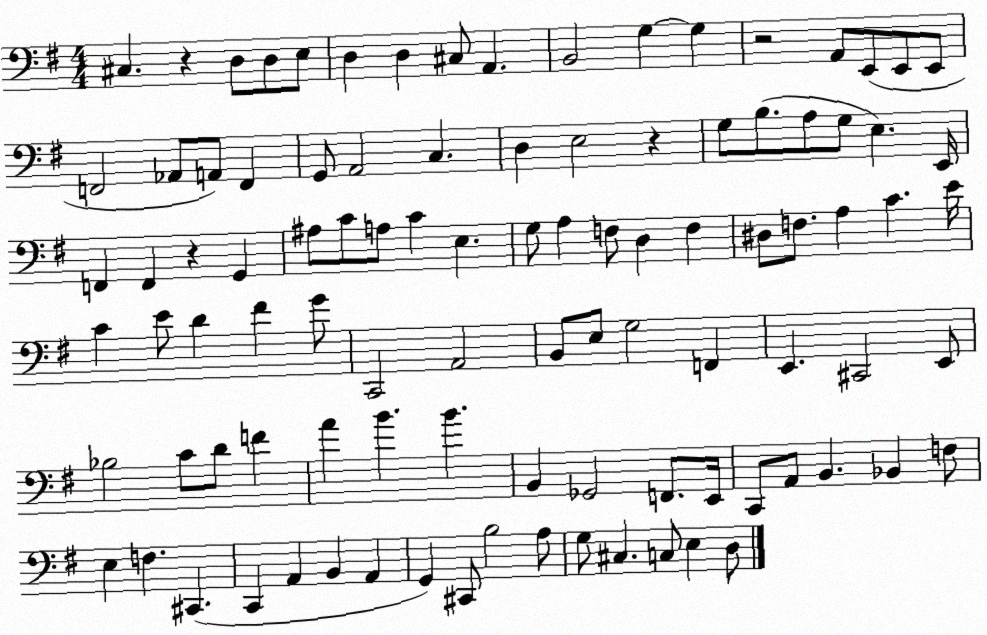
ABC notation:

X:1
T:
M:4/4
L:1/8
K:G clef=bass
^C,3 z2 D, D, E, | D,2 D,2 ^C, A,,3 | B,,4 G,2- G,2 | z4 A,, (E,, E,, E,, |
=F,,4 _A,, =A,,) =F,,2 | G,, A,,4 C,3 | D,2 E,4 z2 | G, (B,3/2 A, G, E,3) E,,/2 |
=F,,2 =F,,2 z2 G,,2 | ^A, C =A, C2 E,3 | G, A,2 =F, D,2 =F,2 | ^D, =F,3/2 A,2 C3 E/2 |
C2 E D2 F2 G | C,,4 A,,4 | B,, E, G,4 =F,,2 | E,,3 ^C,,4 E,, |
_B,4 C D =F2 | A2 B3 B3 | B,,2 _G,,4 =F,,3/2 E,,/2 | C,, A,, B,,3 _B,,2 =F, |
E,2 =F,3 (^C,,3 | C,,2 A,,2 B,,2 A,,2 | G,,2) ^C,, B,4 A, | G, ^C,3 =C, E,2 D, |]